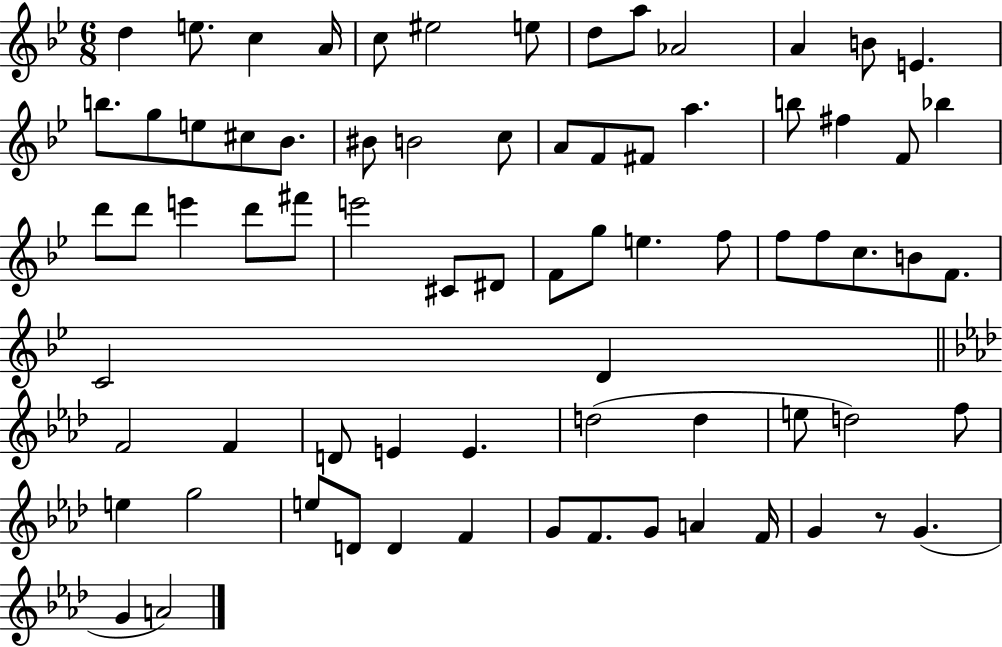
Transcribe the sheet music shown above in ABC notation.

X:1
T:
M:6/8
L:1/8
K:Bb
d2 =e3/2 c2 A/2 | c ^e4 =e | d a _A4 | A2 =B =E3 |
=b3/2 g =e ^c _B3/2 | ^B =B4 c | A F ^F a3 | =b ^f2 =F _b2 |
d' d' =e'2 d' ^f' | =e'4 ^C ^D | F g =e3 f | f f c3/2 =B F3/2 |
C4 D2 ||
K:Fm
F4 F2 | =D =E2 =E3 | (=d4 =d2 | =e =d4) f |
=e2 g4 | =e =D =D2 F2 | G F3/2 G =A2 F/2 | G2 z (G3 |
G2 =A4) |]